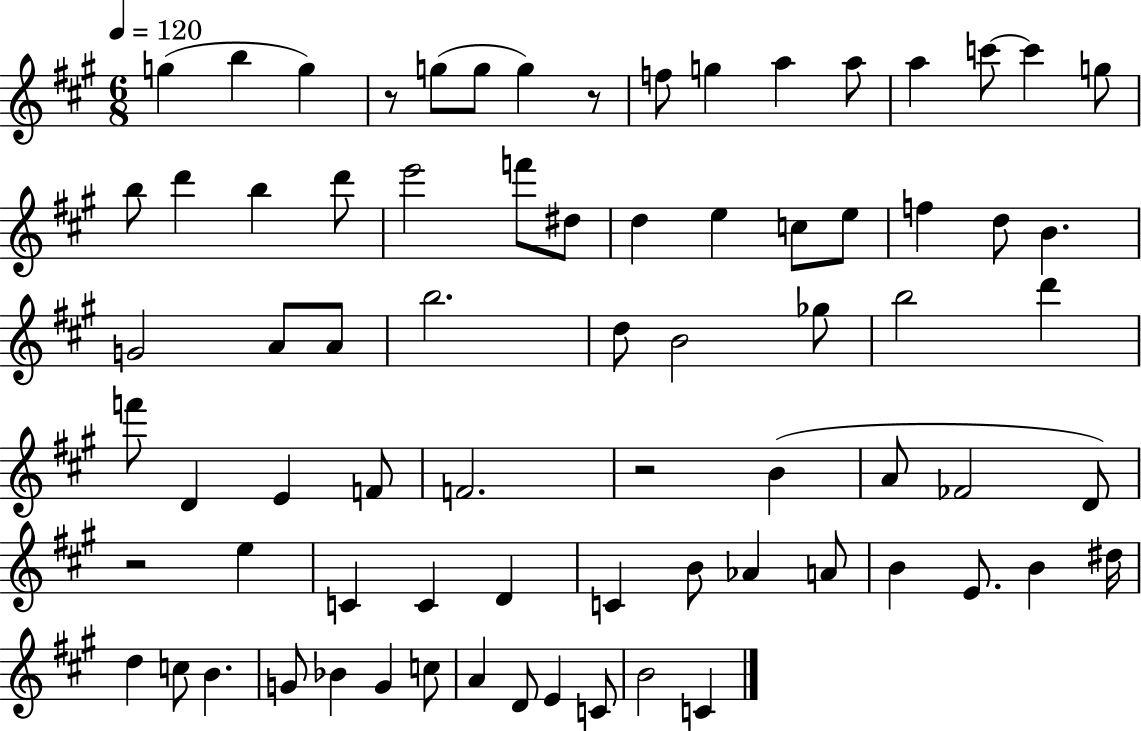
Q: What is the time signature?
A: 6/8